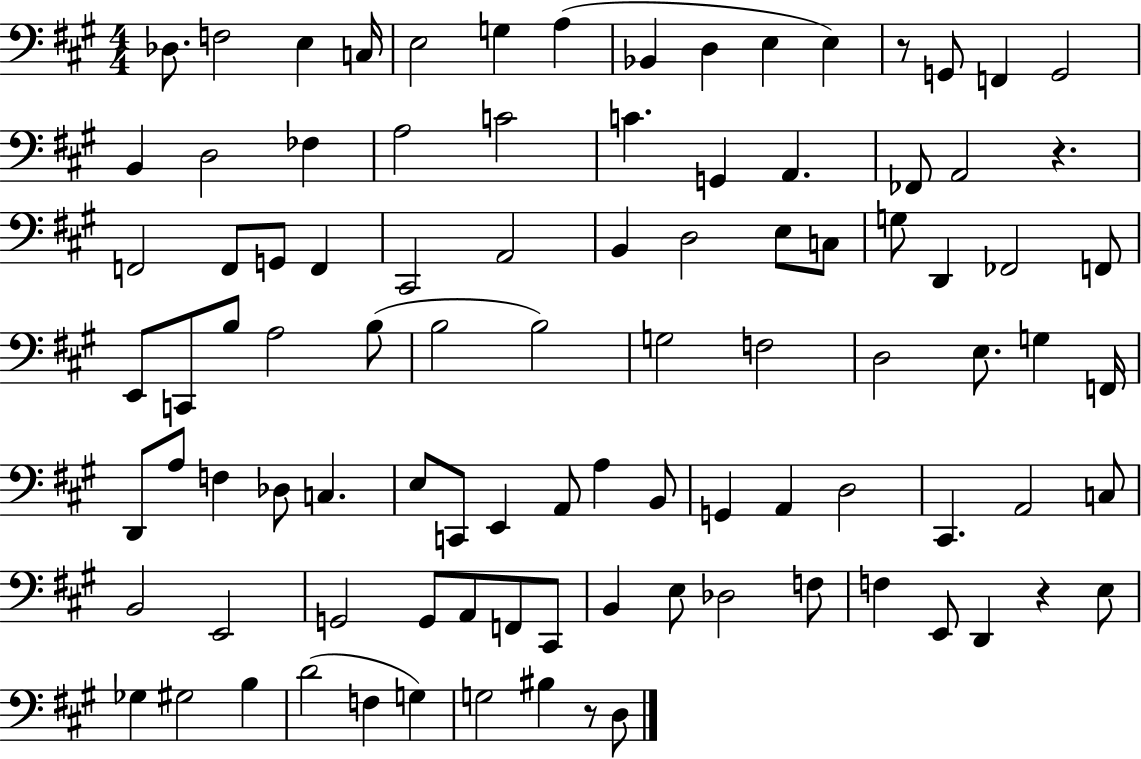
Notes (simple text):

Db3/e. F3/h E3/q C3/s E3/h G3/q A3/q Bb2/q D3/q E3/q E3/q R/e G2/e F2/q G2/h B2/q D3/h Fb3/q A3/h C4/h C4/q. G2/q A2/q. Fb2/e A2/h R/q. F2/h F2/e G2/e F2/q C#2/h A2/h B2/q D3/h E3/e C3/e G3/e D2/q Fb2/h F2/e E2/e C2/e B3/e A3/h B3/e B3/h B3/h G3/h F3/h D3/h E3/e. G3/q F2/s D2/e A3/e F3/q Db3/e C3/q. E3/e C2/e E2/q A2/e A3/q B2/e G2/q A2/q D3/h C#2/q. A2/h C3/e B2/h E2/h G2/h G2/e A2/e F2/e C#2/e B2/q E3/e Db3/h F3/e F3/q E2/e D2/q R/q E3/e Gb3/q G#3/h B3/q D4/h F3/q G3/q G3/h B#3/q R/e D3/e